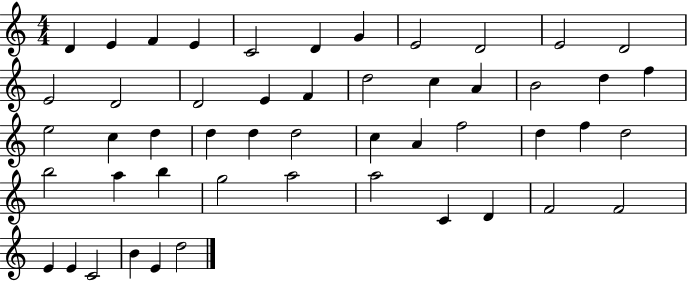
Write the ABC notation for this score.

X:1
T:
M:4/4
L:1/8
K:C
D2 E2 F2 E2 | C4 D2 G2 | E4 D4 | E4 D4 |
E4 D4 | D4 E2 F2 | d4 c2 A2 | B4 d2 f2 |
e4 c2 d2 | d2 d2 d4 | c2 A2 f4 | d2 f2 d4 |
b4 a2 b2 | g4 a4 | a4 C2 D2 | F4 F4 |
E2 E2 C4 | B2 E2 d4 |]